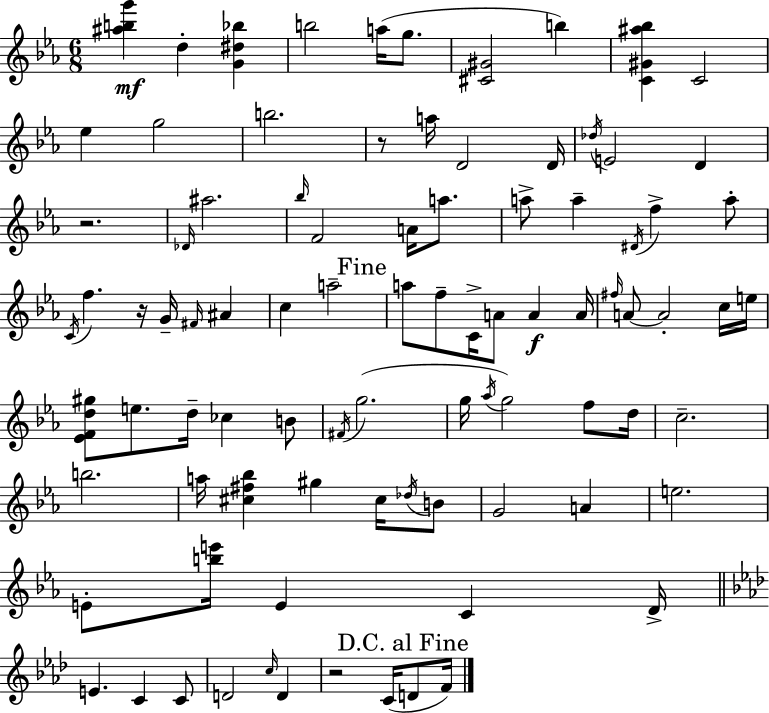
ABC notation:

X:1
T:
M:6/8
L:1/8
K:Cm
!mf![^a=bg']2 .d2 [G^d_b]2 | =b4 (=a/2 g3/2 | [^C^G]4 =b2) | [C^G^ab]2 C4 |
e2 g4 | =b6 | z =a/2 D4 D/2 | {/_d/2} =E4 =D2 |
z6 | {_D/2} ^a6 | {b/2} F4 =A/2 =a3/2 | !accent!=a !tenuto!=a2 {/^D/2} !accent!f2 .=a |
{/C/2} f3 z/2 !tenuto!G/2 {^F/2} ^A2 | c2 !tenuto!=a4 "^Fine"| =a !tenuto!f !accent!C/2 =A !f!=A2 =A/2 | {^f/2} =A- .=A4 c/2 =e/2 |
[EFd^g] =e3/2 !tenuto!d/2 _c2 =B | {/^F/2} (g6 | g/2 {/a/2} g4) f d/2 | !tenuto!c6 |
=b6 | =a/2 [^c^fb]2 ^g2 ^c/2 {/_d/2} =B | G4 =A2 | =e6 |
.=E [=b=e']/2 =E2 C2 !accent!D/2 ||
K:Fm
=E3 C2 C | =D4 {c/2} =D2 | z4 (C/2 =D F/2) "^D.C. al Fine"|]